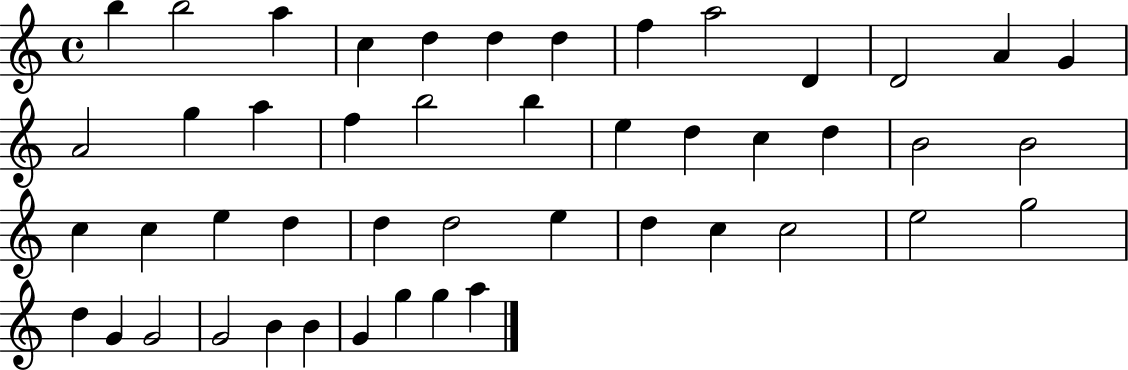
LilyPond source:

{
  \clef treble
  \time 4/4
  \defaultTimeSignature
  \key c \major
  b''4 b''2 a''4 | c''4 d''4 d''4 d''4 | f''4 a''2 d'4 | d'2 a'4 g'4 | \break a'2 g''4 a''4 | f''4 b''2 b''4 | e''4 d''4 c''4 d''4 | b'2 b'2 | \break c''4 c''4 e''4 d''4 | d''4 d''2 e''4 | d''4 c''4 c''2 | e''2 g''2 | \break d''4 g'4 g'2 | g'2 b'4 b'4 | g'4 g''4 g''4 a''4 | \bar "|."
}